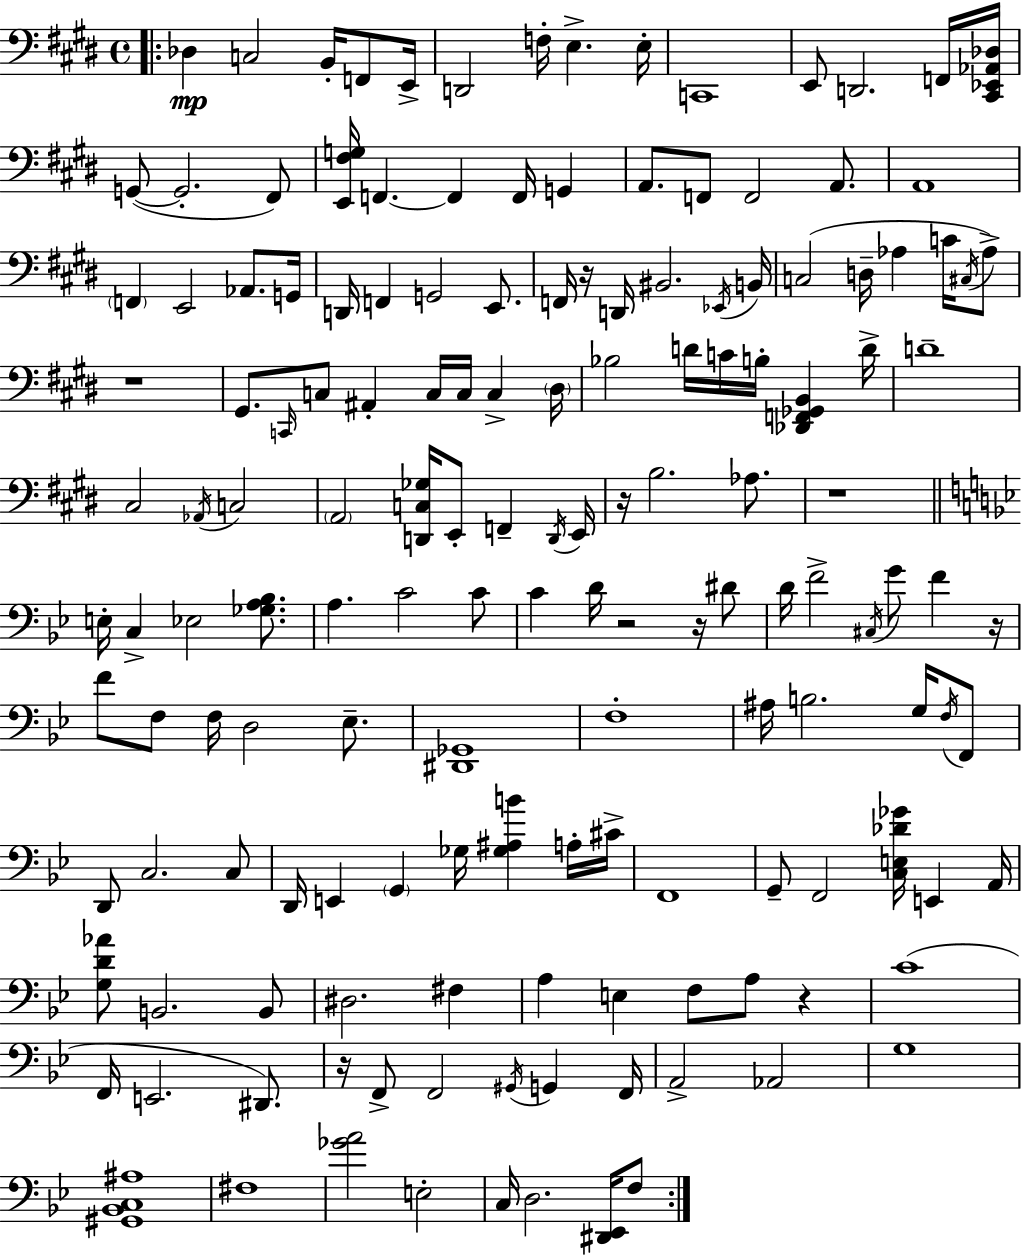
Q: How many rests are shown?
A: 9